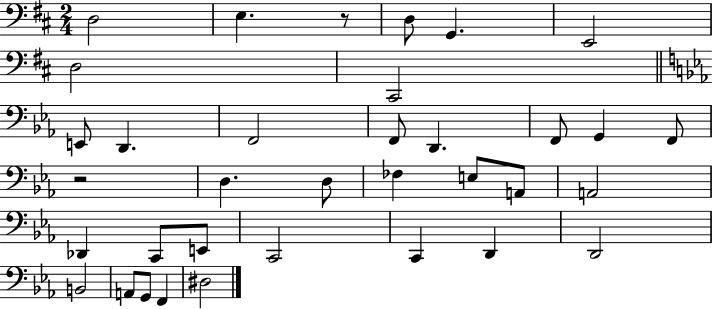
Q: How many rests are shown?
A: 2